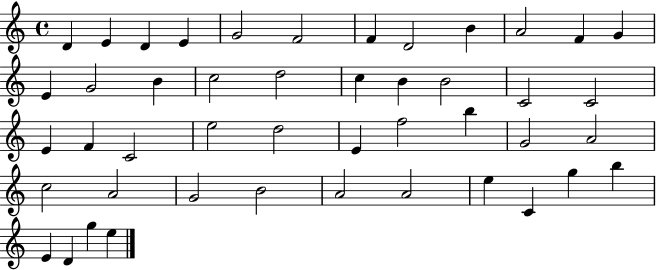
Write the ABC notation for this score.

X:1
T:
M:C
L:1/8
K:C
D2 E2 D2 E2 | G4 F4 | F2 D4 B2 | A4 F2 G2 |
E2 G4 B2 | c4 d4 | c2 B2 B4 | C4 C4 |
E2 F2 C4 | e4 d4 | E2 f4 b2 | G4 A4 |
c4 A4 | G4 B4 | A4 A4 | e2 C2 g2 b2 |
E2 D2 g2 e2 |]